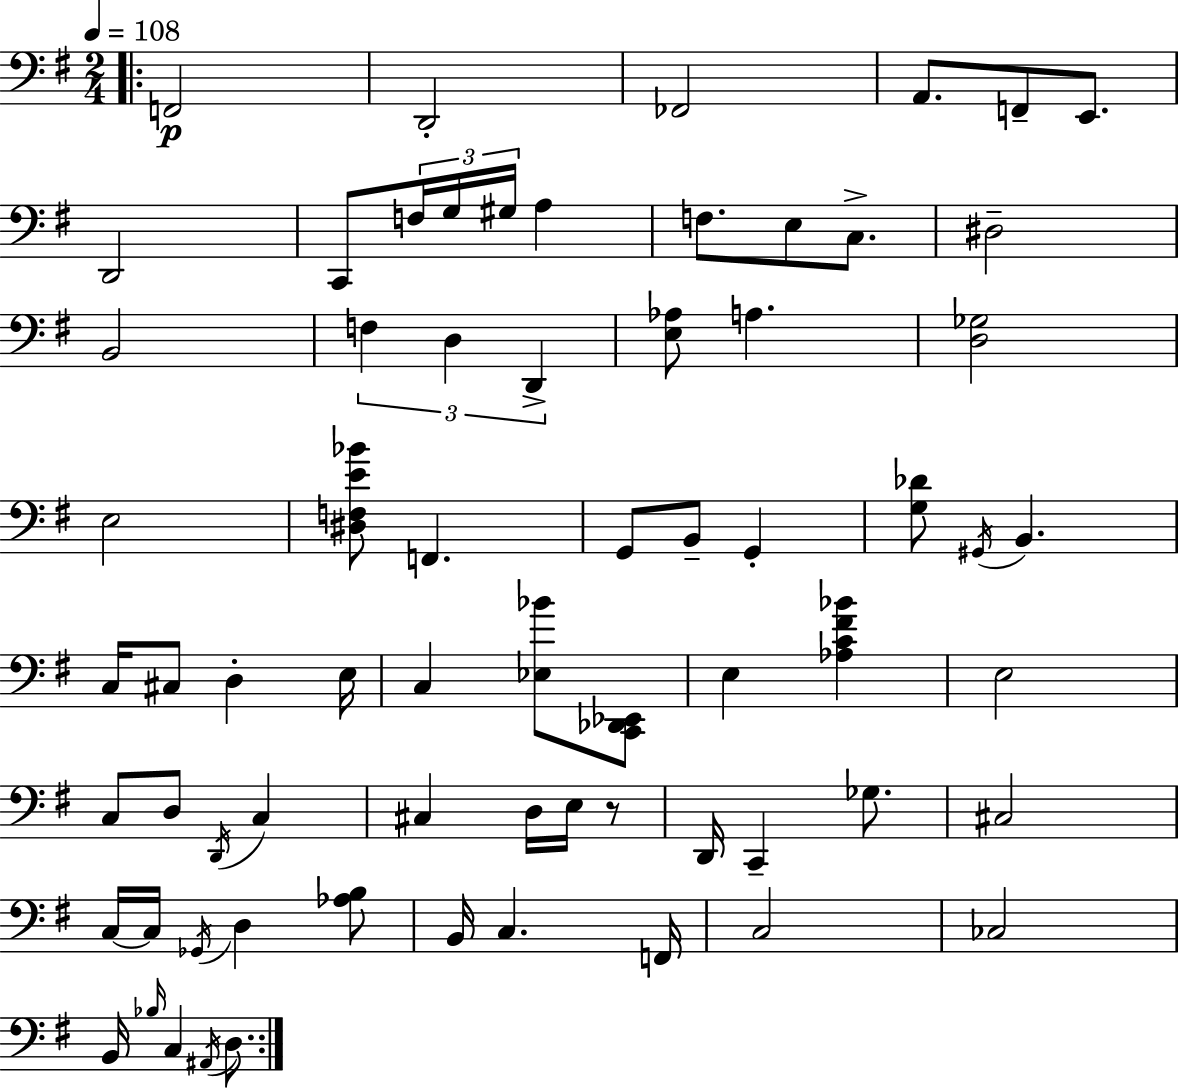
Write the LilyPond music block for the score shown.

{
  \clef bass
  \numericTimeSignature
  \time 2/4
  \key g \major
  \tempo 4 = 108
  \repeat volta 2 { \bar ".|:" f,2\p | d,2-. | fes,2 | a,8. f,8-- e,8. | \break d,2 | c,8 \tuplet 3/2 { f16 g16 gis16 } a4 | f8. e8 c8.-> | dis2-- | \break b,2 | \tuplet 3/2 { f4 d4 d,4-> } | <e aes>8 a4. | <d ges>2 | \break e2 | <dis f e' bes'>8 f,4. | g,8 b,8-- g,4-. | <g des'>8 \acciaccatura { gis,16 } b,4. | \break c16 cis8 d4-. e16 | c4 <ees bes'>8 <c, des, ees,>8 | e4 <aes c' fis' bes'>4 | e2 | \break c8 d8 \acciaccatura { d,16 } c4 | cis4 d16 e16 r8 | d,16 c,4-- ges8. | cis2 | \break c16~ c16 \acciaccatura { ges,16 } d4 <aes b>8 | b,16 c4. f,16 | c2 | ces2 | \break b,16 \grace { bes16 } c4 \acciaccatura { ais,16 } d8. | }
}